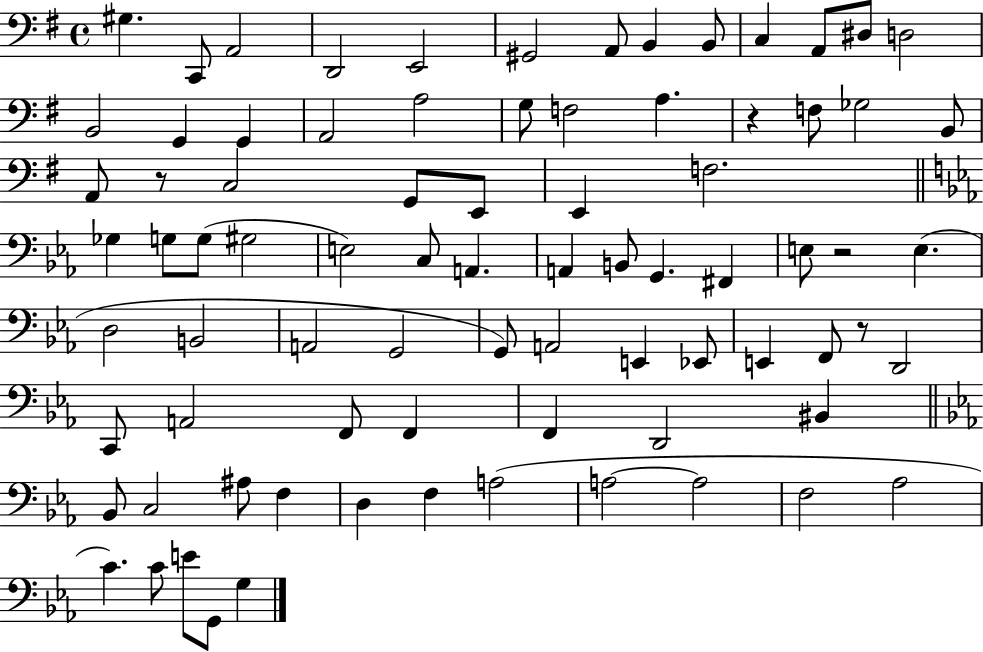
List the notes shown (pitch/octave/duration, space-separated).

G#3/q. C2/e A2/h D2/h E2/h G#2/h A2/e B2/q B2/e C3/q A2/e D#3/e D3/h B2/h G2/q G2/q A2/h A3/h G3/e F3/h A3/q. R/q F3/e Gb3/h B2/e A2/e R/e C3/h G2/e E2/e E2/q F3/h. Gb3/q G3/e G3/e G#3/h E3/h C3/e A2/q. A2/q B2/e G2/q. F#2/q E3/e R/h E3/q. D3/h B2/h A2/h G2/h G2/e A2/h E2/q Eb2/e E2/q F2/e R/e D2/h C2/e A2/h F2/e F2/q F2/q D2/h B#2/q Bb2/e C3/h A#3/e F3/q D3/q F3/q A3/h A3/h A3/h F3/h Ab3/h C4/q. C4/e E4/e G2/e G3/q